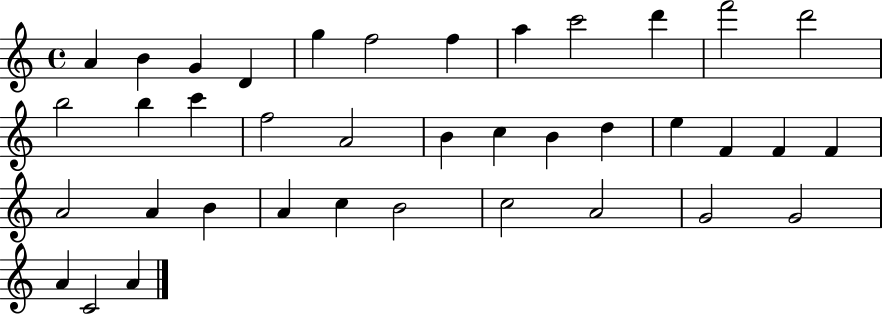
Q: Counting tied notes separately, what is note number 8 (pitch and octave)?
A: A5